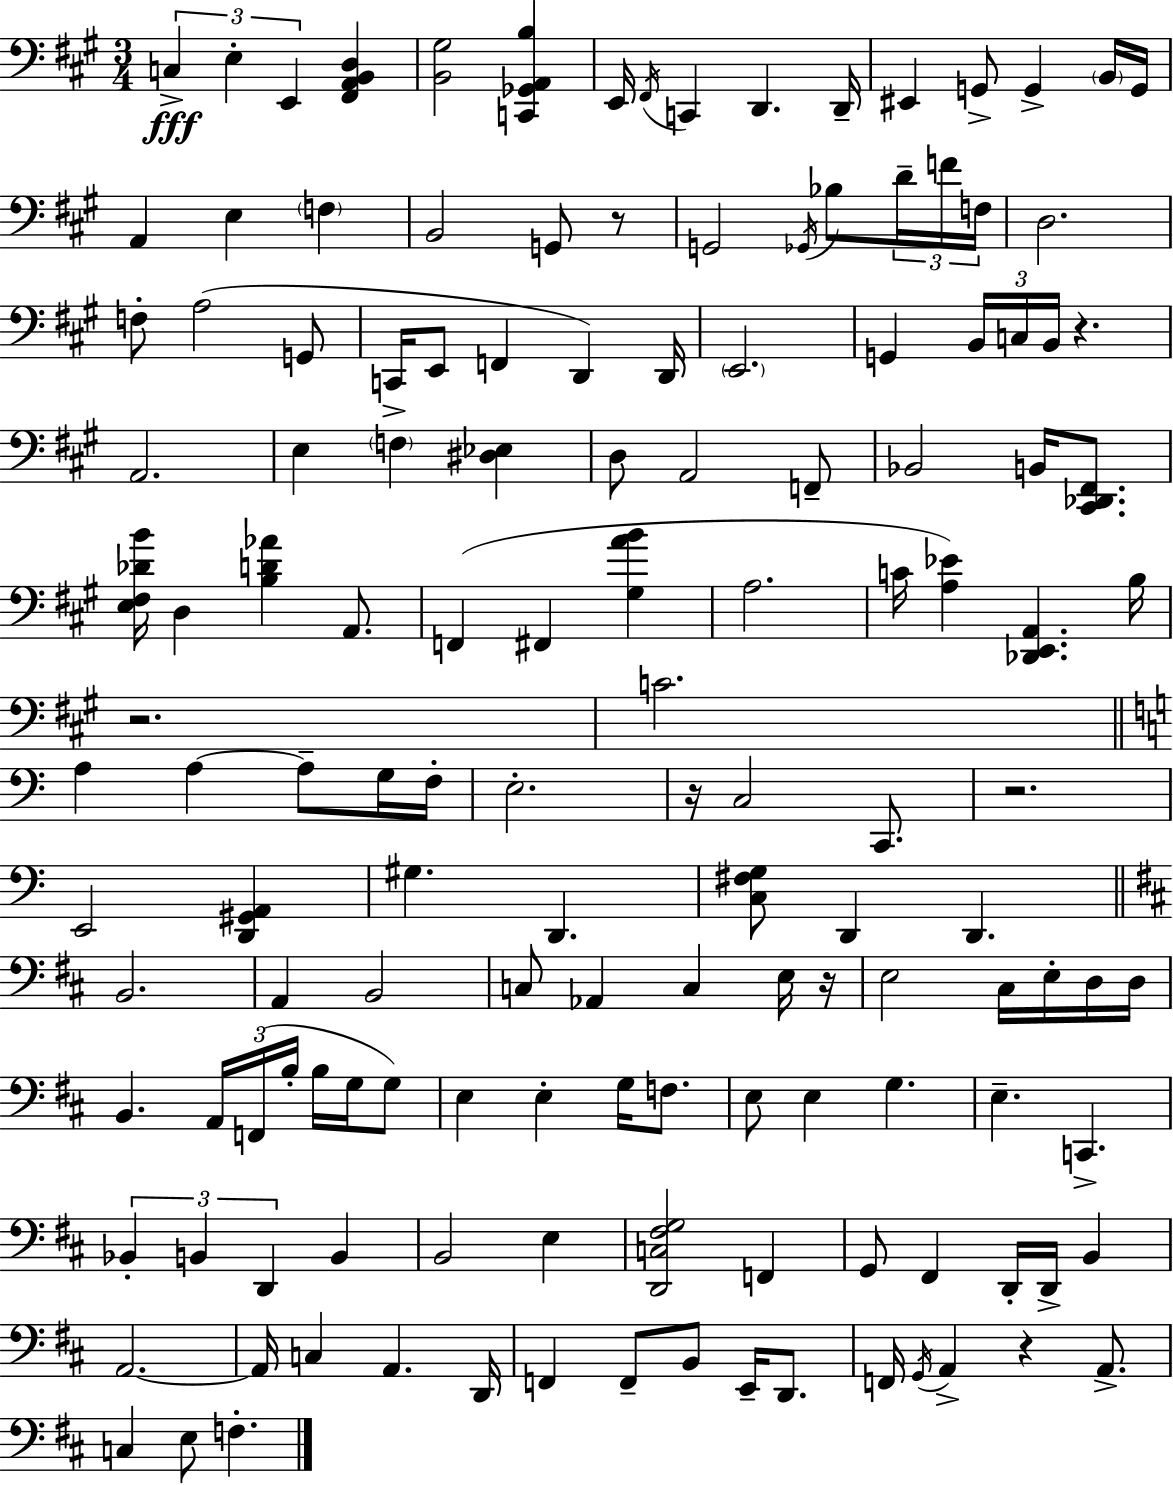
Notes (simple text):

3(C3/q E3/q E2/q) [F#2,A2,B2,D3]/q [B2,G#3]/h [C2,Gb2,A2,B3]/q E2/s {F#2/s} C2/q D2/q. D2/s E#2/q G2/e G2/q B2/s G2/s A2/q E3/q F3/q B2/h G2/e R/e G2/h {Gb2/s} Bb3/e 3(D4/s F4/s F3/s) D3/h. F3/e A3/h G2/e C2/s E2/e F2/q D2/q D2/s E2/h. G2/q 3(B2/s C3/s B2/s) R/q. A2/h. E3/q F3/q [D#3,Eb3]/q D3/e A2/h F2/e Bb2/h B2/s [C#2,Db2,F#2]/e. [E3,F#3,Db4,B4]/s D3/q [B3,D4,Ab4]/q A2/e. F2/q F#2/q [G#3,A4,B4]/q A3/h. C4/s [A3,Eb4]/q [Db2,E2,A2]/q. B3/s R/h. C4/h. A3/q A3/q A3/e G3/s F3/s E3/h. R/s C3/h C2/e. R/h. E2/h [D2,G#2,A2]/q G#3/q. D2/q. [C3,F#3,G3]/e D2/q D2/q. B2/h. A2/q B2/h C3/e Ab2/q C3/q E3/s R/s E3/h C#3/s E3/s D3/s D3/s B2/q. 3(A2/s F2/s B3/s) B3/s G3/s G3/e E3/q E3/q G3/s F3/e. E3/e E3/q G3/q. E3/q. C2/q. 3(Bb2/q B2/q D2/q) B2/q B2/h E3/q [D2,C3,F#3,G3]/h F2/q G2/e F#2/q D2/s D2/s B2/q A2/h. A2/s C3/q A2/q. D2/s F2/q F2/e B2/e E2/s D2/e. F2/s {G2/s} A2/q R/q A2/e. C3/q E3/e F3/q.